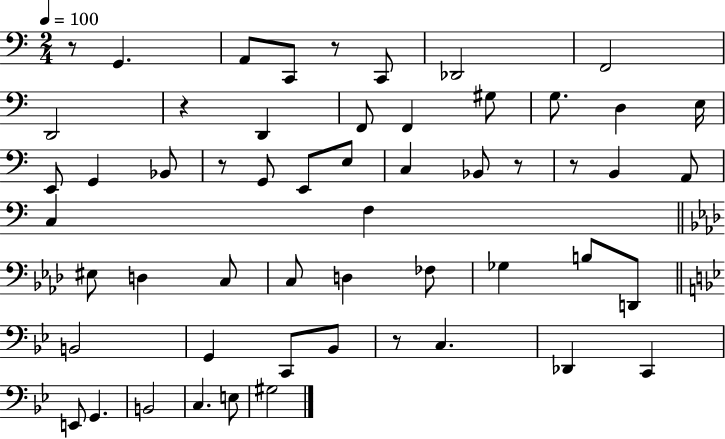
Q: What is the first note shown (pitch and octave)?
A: G2